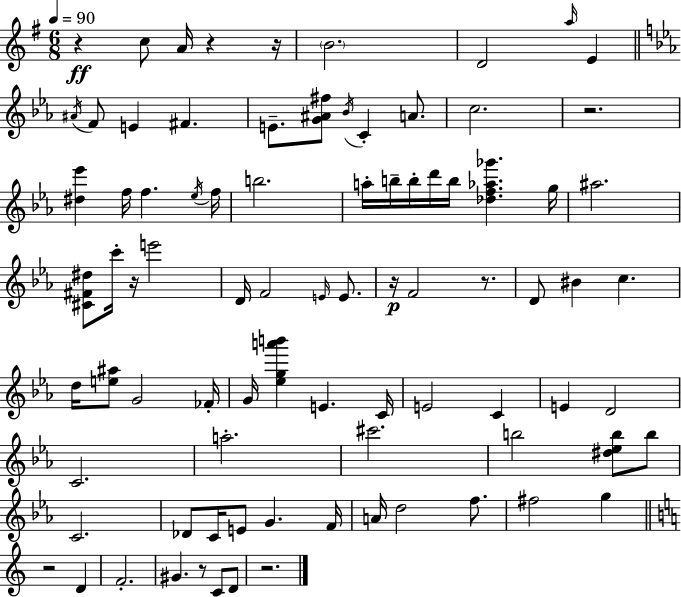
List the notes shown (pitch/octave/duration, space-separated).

R/q C5/e A4/s R/q R/s B4/h. D4/h {A5/s} E4/q {A#4/s} F4/e E4/q F#4/q. E4/e. [G4,A#4,F#5]/e {Bb4/s} C4/q A4/e. C5/h. R/h. [D#5,Eb6]/q F5/s F5/q. {Eb5/s} F5/s B5/h. A5/s B5/s B5/s D6/s B5/s [Db5,F5,Ab5,Gb6]/q. G5/s A#5/h. [C#4,F#4,D#5]/e C6/s R/s E6/h D4/s F4/h {E4/s} E4/e. R/s F4/h R/e. D4/e B#4/q C5/q. D5/s [E5,A#5]/e G4/h Fb4/s G4/s [Eb5,G5,A6,B6]/q E4/q. C4/s E4/h C4/q E4/q D4/h C4/h. A5/h. C#6/h. B5/h [D#5,Eb5,B5]/e B5/e C4/h. Db4/e C4/s E4/e G4/q. F4/s A4/s D5/h F5/e. F#5/h G5/q R/h D4/q F4/h. G#4/q. R/e C4/e D4/e R/h.